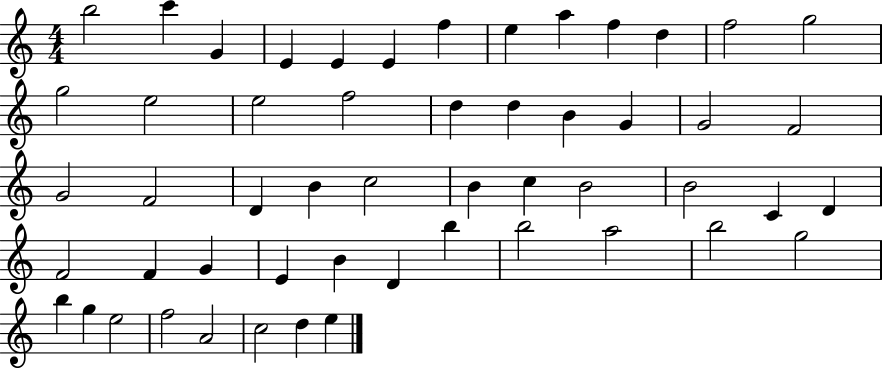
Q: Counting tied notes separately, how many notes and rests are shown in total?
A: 53